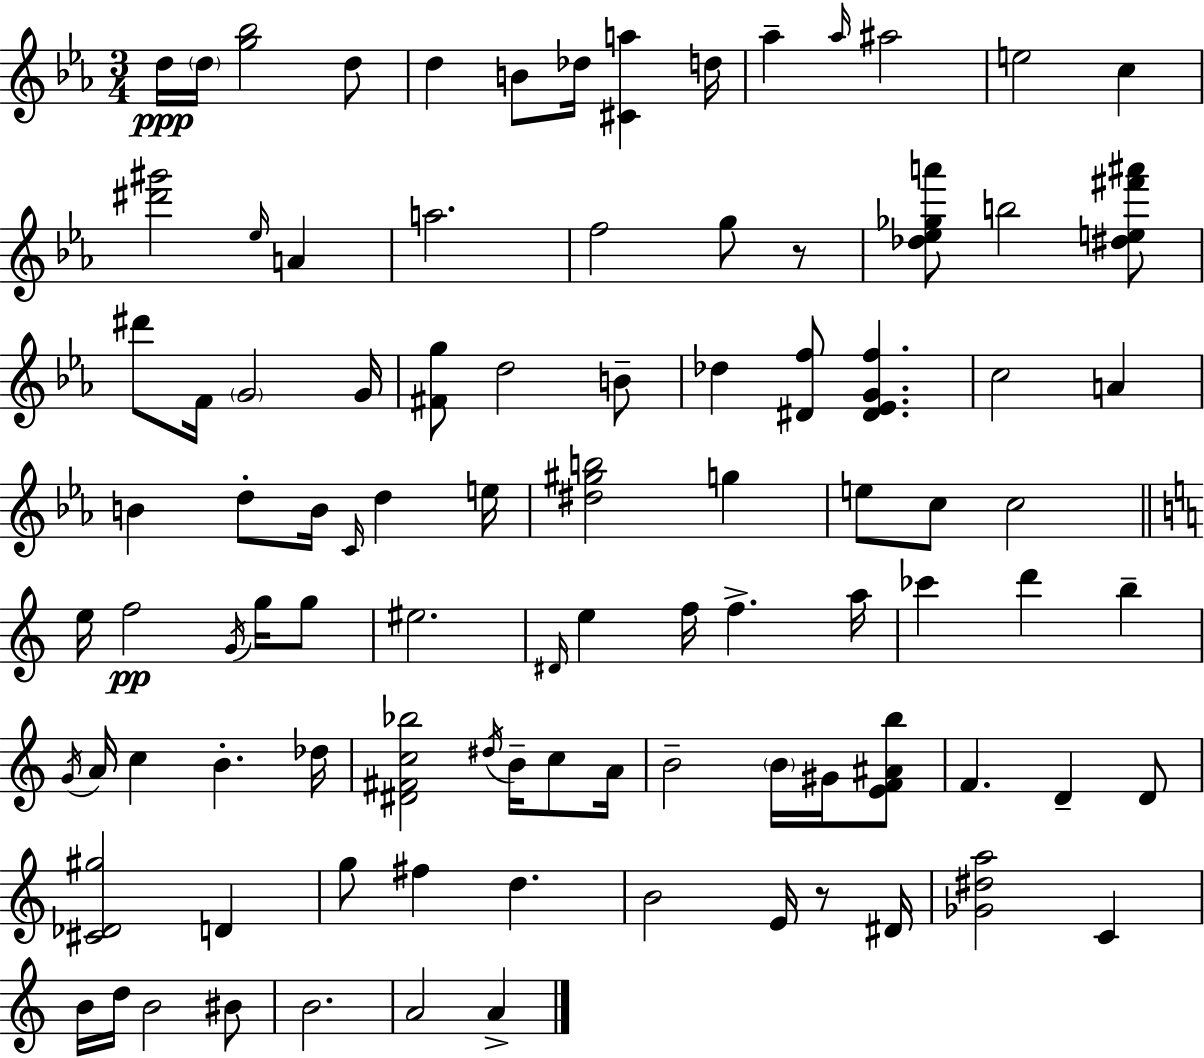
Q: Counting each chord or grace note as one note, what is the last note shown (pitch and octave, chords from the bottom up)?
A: A4